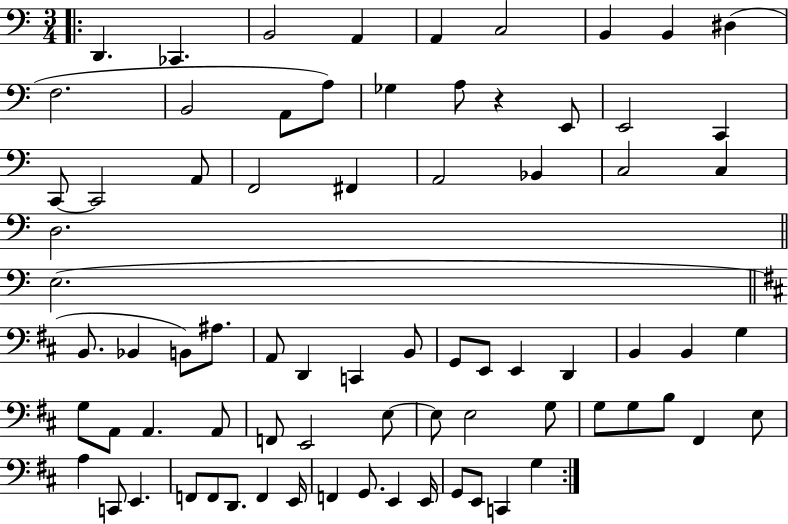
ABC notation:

X:1
T:
M:3/4
L:1/8
K:C clef=bass
|: D,,3 _C,,3 | B,,4 A,,2 | A,,2 C,4 | B,,2 B,,2 (^D,2 |
F,6 | B,,4 A,, A,) | _G,2 A, z2 E,, | E,,4 C,,2 |
C,,- C,,4 A,, | F,,4 ^F,,2 | A,,4 _B,,2 | C,4 C,2 |
D,6 ||
K:C clef=bass
(E,6 ||
K:Bm clef=bass
B,,3/2 _B,,2 =B,,) ^A,3/2 | A,, D,,2 =C,,2 B,, | G,, E,, E,,2 D,,2 | B,,2 B,,2 G,2 |
G, A,, A,,3 A,, | =F,, E,,4 E,- | E, E,4 G, | G, G, B, F,,2 E, |
A,2 =C,, E,,3 | =F,, =F,, D,,3/2 =F,,2 E,,/2 | =F,,2 G,,3/2 E,,2 E,,/2 | G,, E,, =C,,2 G,2 :|